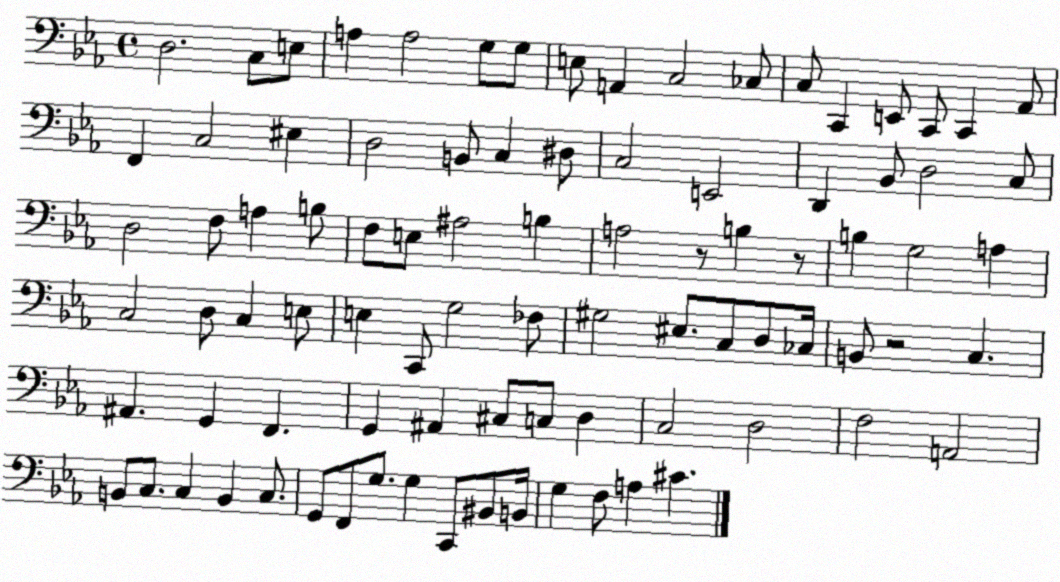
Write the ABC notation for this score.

X:1
T:
M:C
L:1/8
K:Eb clef=bass
D,6 C, =E, | =A,2 =A,4 G, G, | =E, =A,,2 C,4 _C, | C, C,,2 =E,, C,, C,,2 A,, |
F,,2 C,4 ^E,2 | D,4 =B,, C,2 ^D, | C,4 =E,,4 | D,,2 B,, D,4 C, |
D,4 F, =A,2 =B, | F, =E, ^A,4 =B,2 | =A,4 z =B,2 z | =B,2 G,4 =A,2 |
C,4 D, C,2 =E, | =E,2 C,, G,4 _F, | ^G,4 ^E,3/2 C, D, _C,/2 | =B,, z4 C,3 |
^A,,3 G,,2 F,,3 | G,,2 ^A,,2 ^C, =C, D,2 | C,4 D,4 | F,4 =A,,4 |
=B,, C,3/2 C,2 =B,,2 C,3/2 | G,, F,, G,3/2 G,2 C,, ^B,, =B,,/2 | G,2 F, =A,2 ^C3 |]